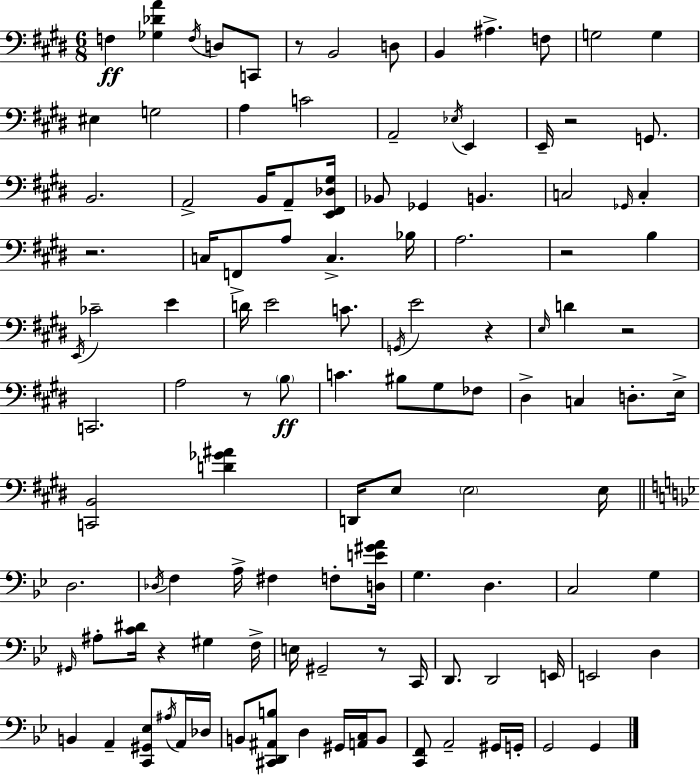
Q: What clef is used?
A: bass